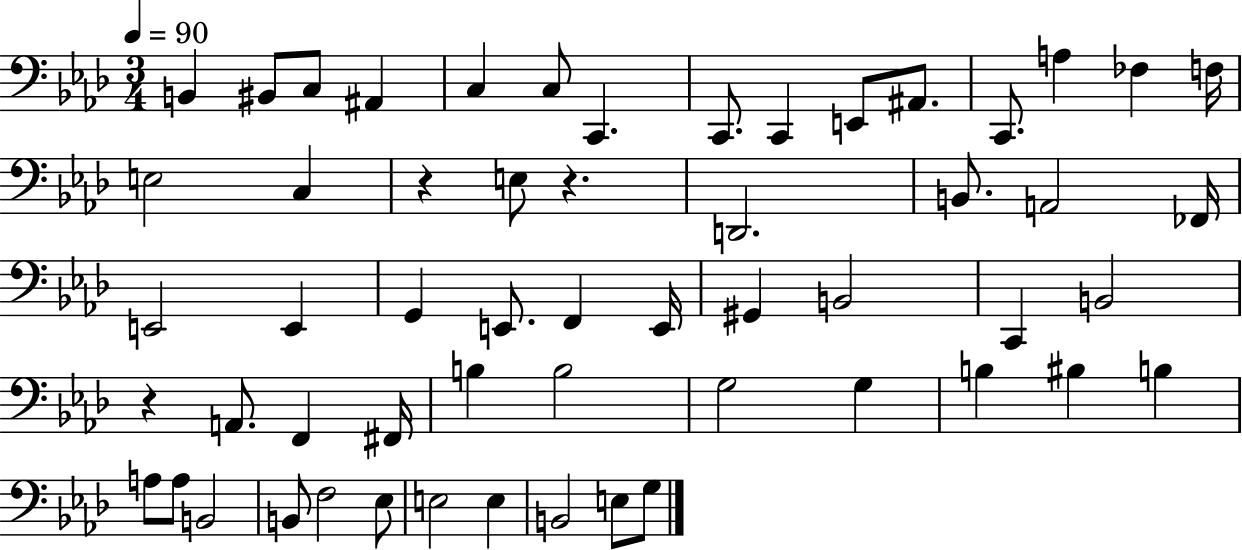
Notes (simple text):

B2/q B#2/e C3/e A#2/q C3/q C3/e C2/q. C2/e. C2/q E2/e A#2/e. C2/e. A3/q Fb3/q F3/s E3/h C3/q R/q E3/e R/q. D2/h. B2/e. A2/h Fb2/s E2/h E2/q G2/q E2/e. F2/q E2/s G#2/q B2/h C2/q B2/h R/q A2/e. F2/q F#2/s B3/q B3/h G3/h G3/q B3/q B#3/q B3/q A3/e A3/e B2/h B2/e F3/h Eb3/e E3/h E3/q B2/h E3/e G3/e